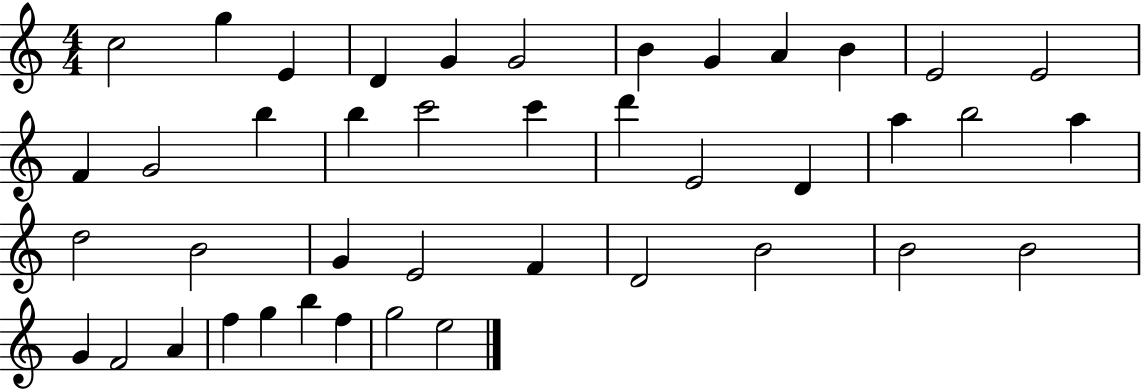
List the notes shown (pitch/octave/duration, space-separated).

C5/h G5/q E4/q D4/q G4/q G4/h B4/q G4/q A4/q B4/q E4/h E4/h F4/q G4/h B5/q B5/q C6/h C6/q D6/q E4/h D4/q A5/q B5/h A5/q D5/h B4/h G4/q E4/h F4/q D4/h B4/h B4/h B4/h G4/q F4/h A4/q F5/q G5/q B5/q F5/q G5/h E5/h